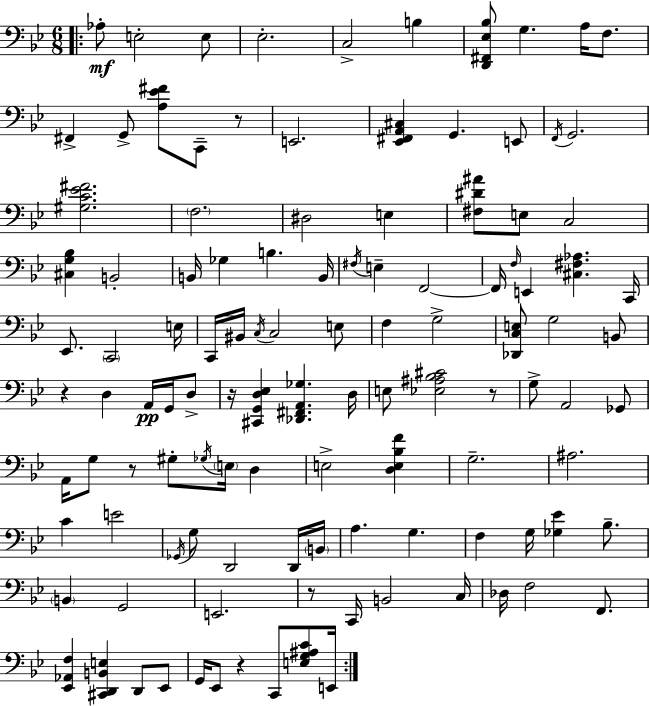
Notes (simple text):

Ab3/e E3/h E3/e Eb3/h. C3/h B3/q [D2,F#2,Eb3,Bb3]/e G3/q. A3/s F3/e. F#2/q G2/e [A3,Eb4,F#4]/e C2/e R/e E2/h. [Eb2,F#2,A2,C#3]/q G2/q. E2/e {F2/s} G2/h. [G#3,C4,Eb4,F#4]/h. F3/h. D#3/h E3/q [F#3,D#4,A#4]/e E3/e C3/h [C#3,G3,Bb3]/q B2/h B2/s Gb3/q B3/q. B2/s {F#3/s} E3/q F2/h F2/s {F3/s} E2/q [C#3,F#3,Ab3]/q. C2/s Eb2/e. C2/h E3/s C2/s B#2/s {C3/s} C3/h E3/e F3/q G3/h [Db2,C3,E3]/e G3/h B2/e R/q D3/q A2/s G2/s D3/e R/s [C#2,G2,D3,Eb3]/q [Db2,F#2,A2,Gb3]/q. D3/s E3/e [Eb3,A#3,Bb3,C#4]/h R/e G3/e A2/h Gb2/e A2/s G3/e R/e G#3/e {Gb3/s} E3/s D3/q E3/h [D3,E3,Bb3,F4]/q G3/h. A#3/h. C4/q E4/h {Gb2/s} G3/e D2/h D2/s B2/s A3/q. G3/q. F3/q G3/s [Gb3,Eb4]/q Bb3/e. B2/q G2/h E2/h. R/e C2/s B2/h C3/s Db3/s F3/h F2/e. [Eb2,Ab2,F3]/q [C#2,D2,B2,E3]/q D2/e Eb2/e G2/s Eb2/e R/q C2/e [E3,G3,A#3,C4]/e E2/s